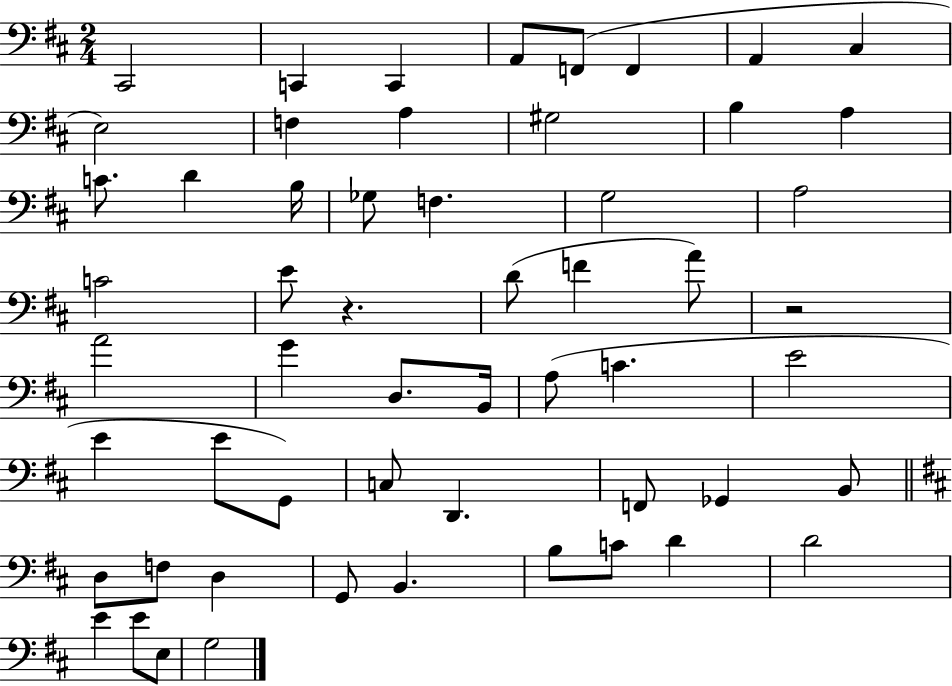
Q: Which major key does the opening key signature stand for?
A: D major